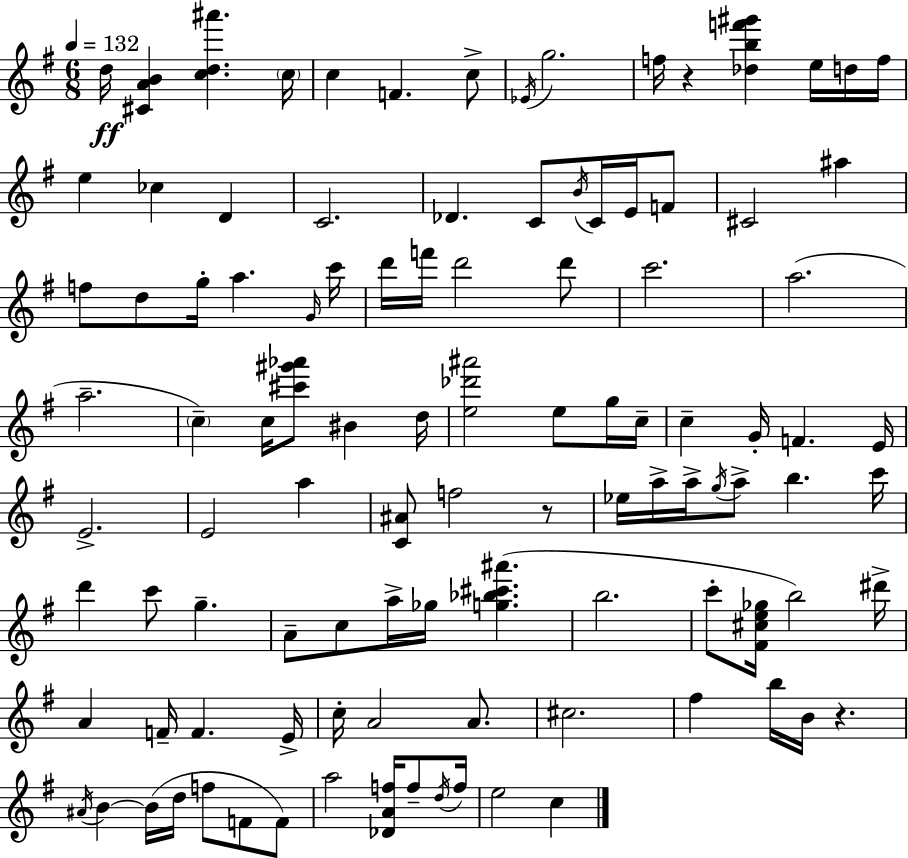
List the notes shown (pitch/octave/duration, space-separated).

D5/s [C#4,A4,B4]/q [C5,D5,A#6]/q. C5/s C5/q F4/q. C5/e {Eb4/s} G5/h. F5/s R/q [Db5,B5,F6,G#6]/q E5/s D5/s F5/s E5/q Cb5/q D4/q C4/h. Db4/q. C4/e {B4/s} C4/s E4/s F4/e C#4/h A#5/q F5/e D5/e G5/s A5/q. {G4/s} C6/s D6/s F6/s D6/h D6/e C6/h. A5/h. A5/h. C5/q C5/s [C#6,G#6,Ab6]/e B#4/q D5/s [E5,Db6,A#6]/h E5/e G5/s C5/s C5/q G4/s F4/q. E4/s E4/h. E4/h A5/q [C4,A#4]/e F5/h R/e Eb5/s A5/s A5/s {G5/s} A5/e B5/q. C6/s D6/q C6/e G5/q. A4/e C5/e A5/s Gb5/s [G5,Bb5,C#6,A#6]/q. B5/h. C6/e [F#4,C#5,E5,Gb5]/s B5/h D#6/s A4/q F4/s F4/q. E4/s C5/s A4/h A4/e. C#5/h. F#5/q B5/s B4/s R/q. {A#4/s} B4/q B4/s D5/s F5/e F4/e F4/e A5/h [Db4,A4,F5]/s F5/e {D5/s} F5/s E5/h C5/q